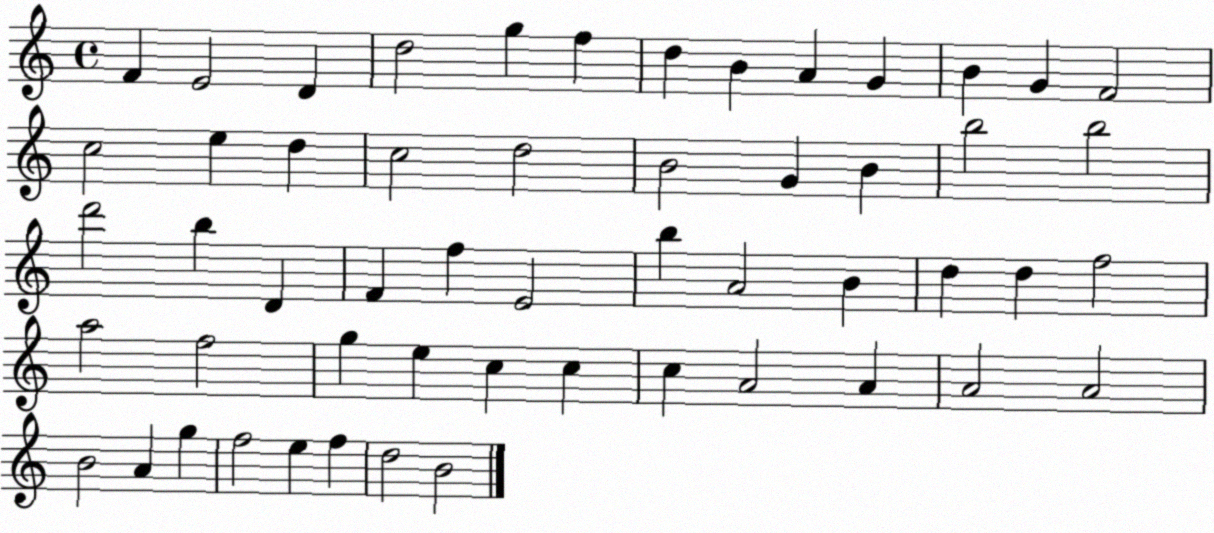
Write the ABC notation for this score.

X:1
T:
M:C
L:1/8
K:C
F2 E4 D2 | d4 g2 f2 | d2 B2 A2 G2 | B2 G2 F4 |
c4 e2 d2 | c4 d4 | B4 G2 B2 | b4 b4 |
d'4 b2 D2 | F2 f2 E4 | b2 A4 B2 | d2 d2 f4 |
a4 f4 | g2 e2 c2 c2 | c2 A4 A2 | A4 A4 |
B4 A2 g2 | f4 e2 f2 | d4 B4 |]